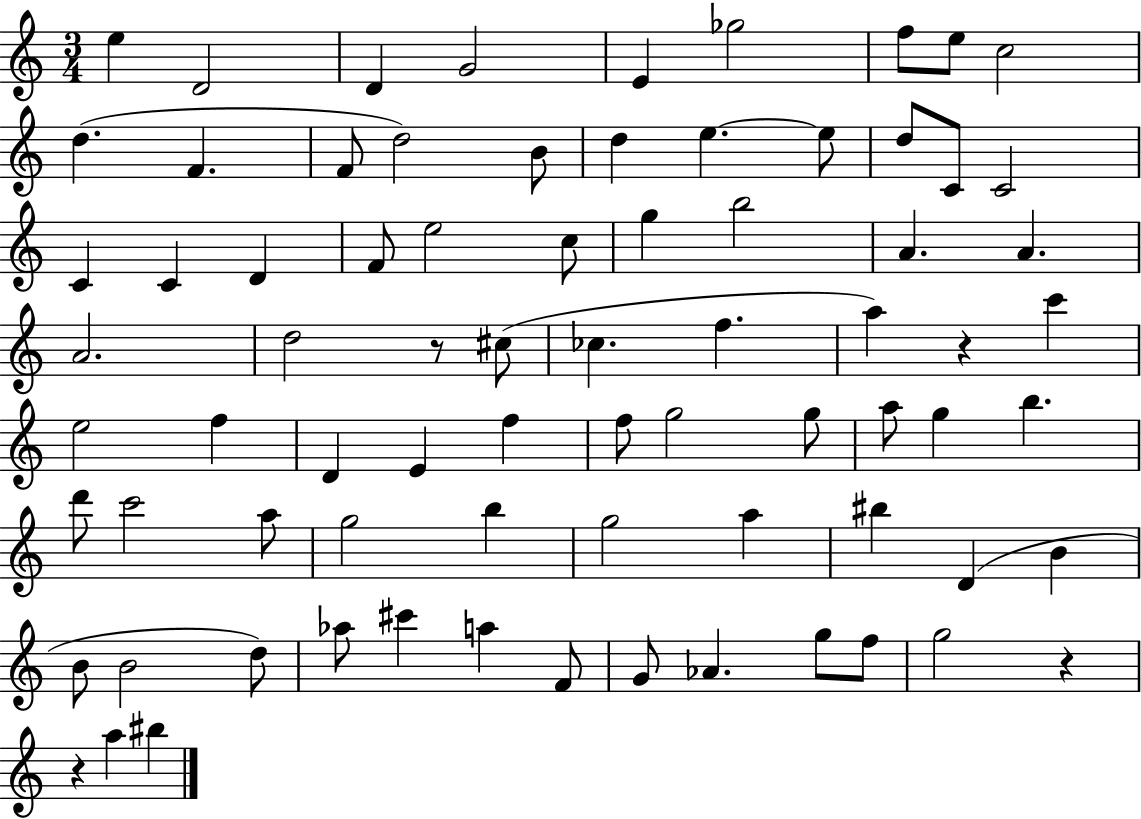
E5/q D4/h D4/q G4/h E4/q Gb5/h F5/e E5/e C5/h D5/q. F4/q. F4/e D5/h B4/e D5/q E5/q. E5/e D5/e C4/e C4/h C4/q C4/q D4/q F4/e E5/h C5/e G5/q B5/h A4/q. A4/q. A4/h. D5/h R/e C#5/e Cb5/q. F5/q. A5/q R/q C6/q E5/h F5/q D4/q E4/q F5/q F5/e G5/h G5/e A5/e G5/q B5/q. D6/e C6/h A5/e G5/h B5/q G5/h A5/q B#5/q D4/q B4/q B4/e B4/h D5/e Ab5/e C#6/q A5/q F4/e G4/e Ab4/q. G5/e F5/e G5/h R/q R/q A5/q B#5/q